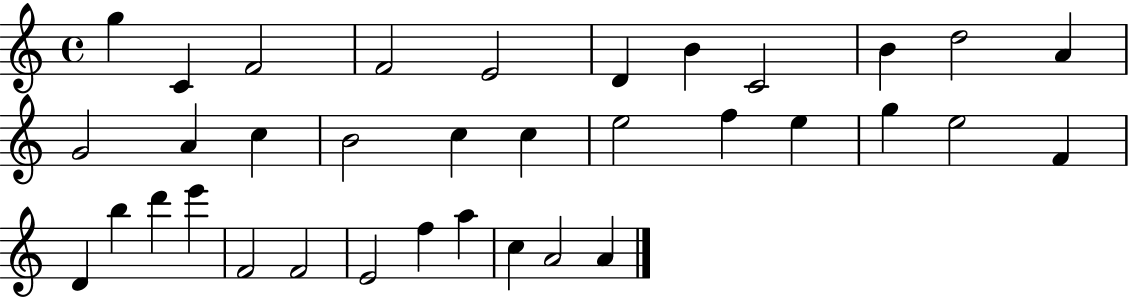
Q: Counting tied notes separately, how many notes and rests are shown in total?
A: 35